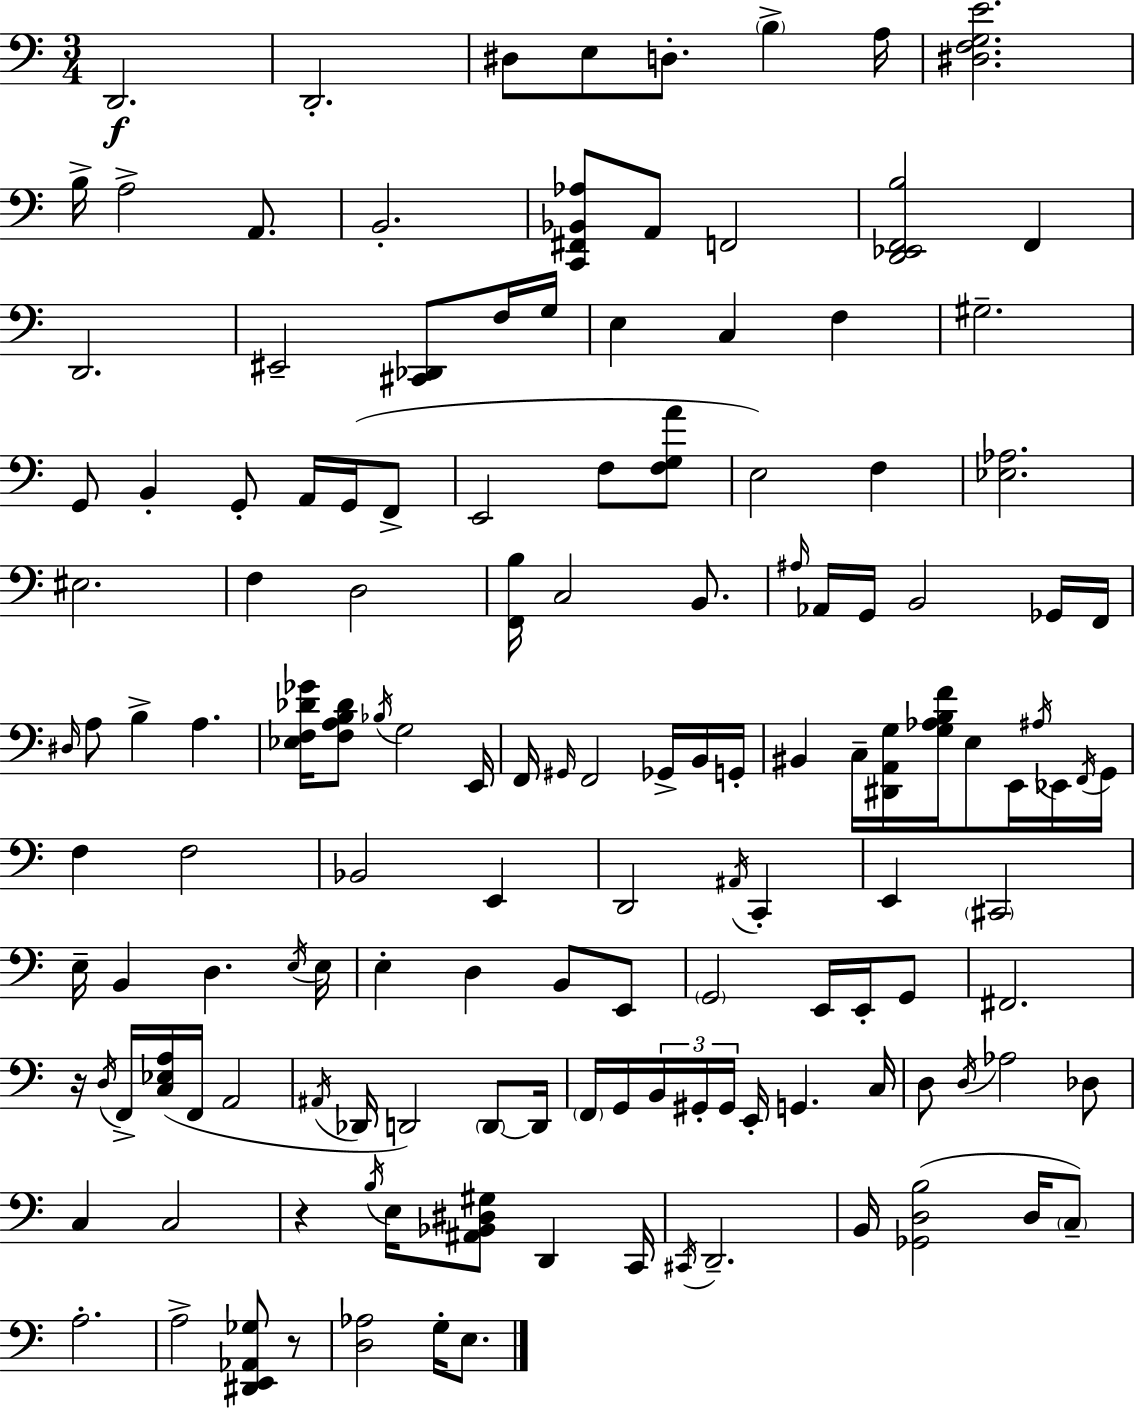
{
  \clef bass
  \numericTimeSignature
  \time 3/4
  \key a \minor
  d,2.\f | d,2.-. | dis8 e8 d8.-. \parenthesize b4-> a16 | <dis f g e'>2. | \break b16-> a2-> a,8. | b,2.-. | <c, fis, bes, aes>8 a,8 f,2 | <d, ees, f, b>2 f,4 | \break d,2. | eis,2-- <cis, des,>8 f16 g16 | e4 c4 f4 | gis2.-- | \break g,8 b,4-. g,8-. a,16 g,16( f,8-> | e,2 f8 <f g a'>8 | e2) f4 | <ees aes>2. | \break eis2. | f4 d2 | <f, b>16 c2 b,8. | \grace { ais16 } aes,16 g,16 b,2 ges,16 f,16 | \break \grace { dis16 } a8 b4-> a4. | <ees f des' ges'>16 <f a b des'>8 \acciaccatura { bes16 } g2 e,16 | f,16 \grace { gis,16 } f,2 ges,16-> b,16 g,16-. | bis,4 c16-- <dis, a, g>16 <g aes b f'>16 e8 e,16 \acciaccatura { ais16 } ees,16 \acciaccatura { f,16 } g,16 | \break f4 f2 | bes,2 e,4 | d,2 \acciaccatura { ais,16 } c,4-. | e,4 \parenthesize cis,2 | \break e16-- b,4 d4. \acciaccatura { e16 } e16 | e4-. d4 b,8 e,8 | \parenthesize g,2 e,16 e,16-. g,8 | fis,2. | \break r16 \acciaccatura { d16 } f,16-> <c ees a>16( f,16 a,2 | \acciaccatura { ais,16 } des,16 d,2) \parenthesize d,8~ d,16 | \parenthesize f,16 g,16 \tuplet 3/2 { b,16 gis,16-. gis,16 } e,16-. g,4. c16 | d8 \acciaccatura { d16 } aes2 des8 | \break c4 c2 | r4 \acciaccatura { b16 } e16 <ais, bes, dis gis>8 d,4 c,16 | \acciaccatura { cis,16 } d,2.-- | b,16 <ges, d b>2( d16 \parenthesize c8--) | \break a2.-. | a2-> <dis, e, aes, ges>8 r8 | <d aes>2 g16-. e8. | \bar "|."
}